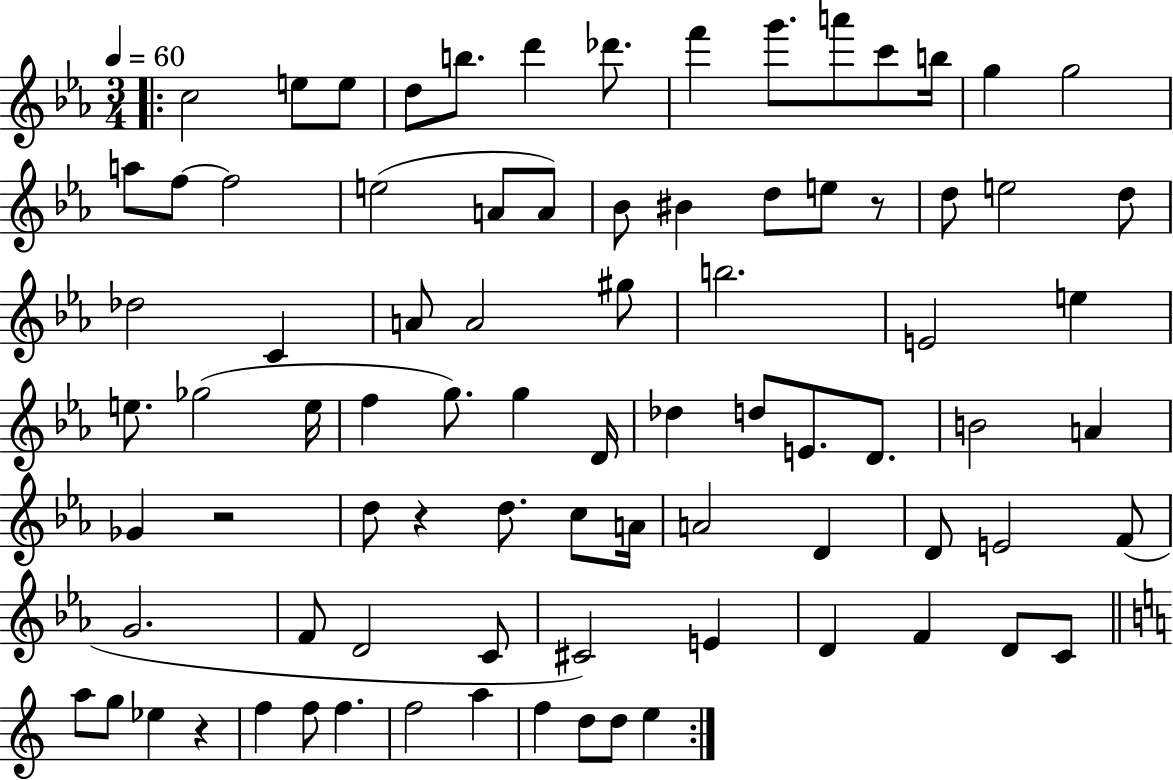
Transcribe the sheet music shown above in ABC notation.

X:1
T:
M:3/4
L:1/8
Q:1/4=60
K:Eb
|: c4 =e =e | d =b3/2 d'2 _d'3/2 | f'2 g'3/2 =a' c' =b/2 | g2 g4 |
=a f- f4 | (=e4 =A =A) | B ^B2 d =e z | d =e4 d |
_d4 C2 | =A =A4 ^g | =b6 | =E4 =e2 |
=e3/2 (_g4 =e/2 | f2 g3/2) g2 D/2 | _d2 =d =E3/2 =D3/2 | =B4 =A2 |
_G2 z4 | d z2 d3/2 c =A/2 | =A4 D2 | D =E4 (F |
G6 | F D4 C | ^C4) =E2 | D2 F2 D C ||
K:C
a g _e2 z2 | f2 f f3 | f4 a2 | f2 d d e2 :|